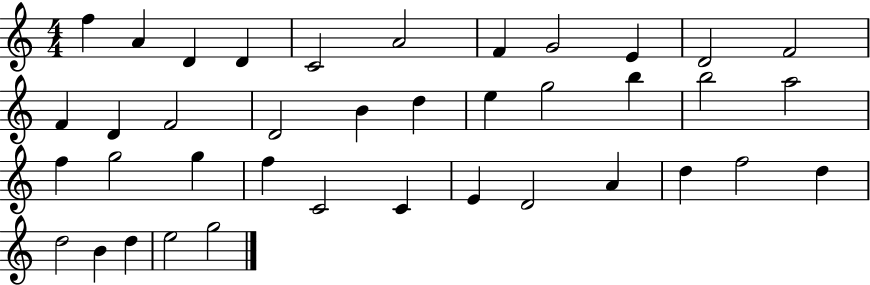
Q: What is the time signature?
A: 4/4